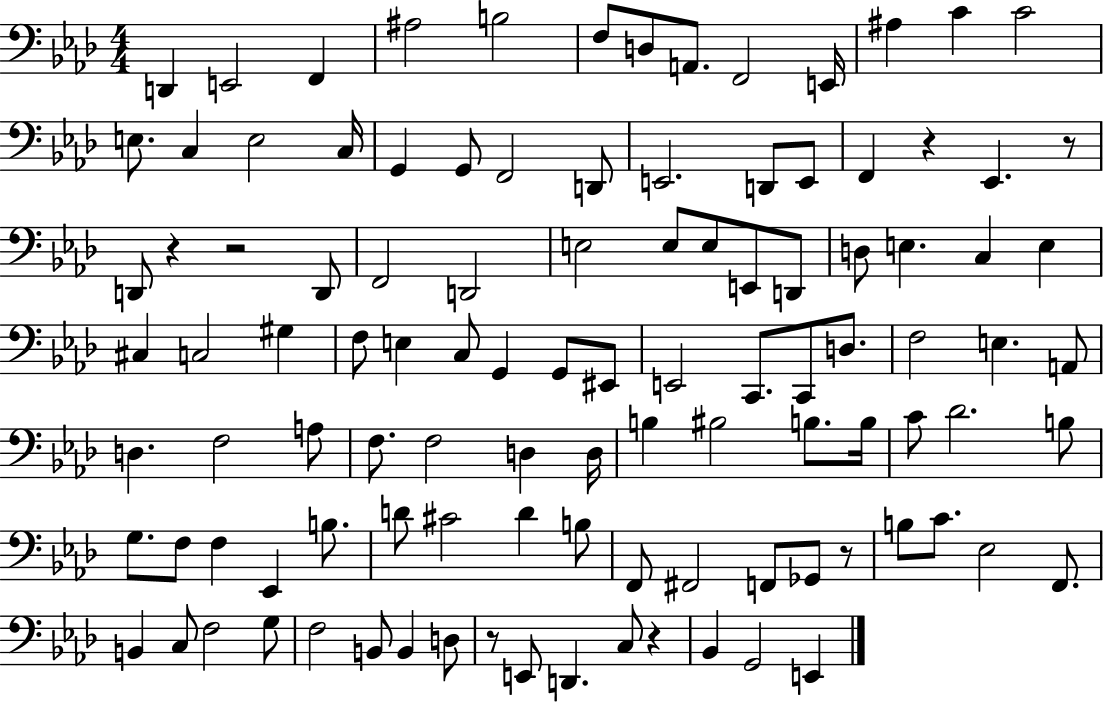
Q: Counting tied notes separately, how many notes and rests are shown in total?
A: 107